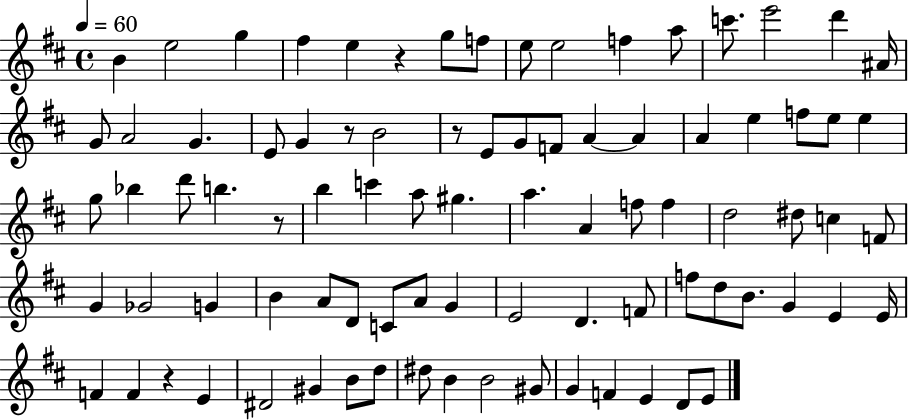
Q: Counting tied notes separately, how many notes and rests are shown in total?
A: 86